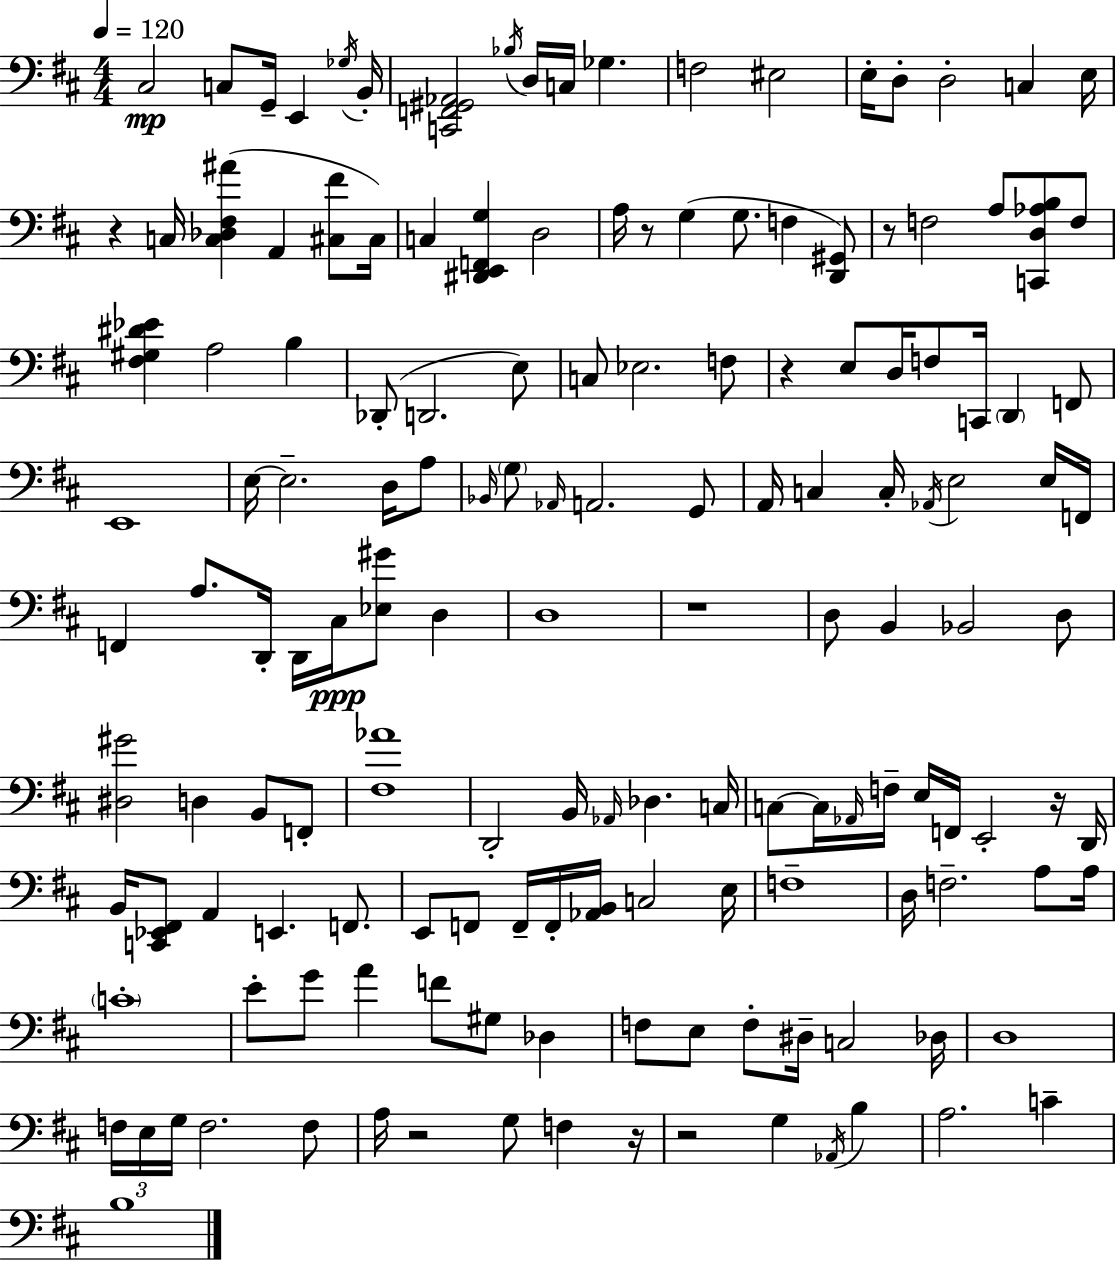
{
  \clef bass
  \numericTimeSignature
  \time 4/4
  \key d \major
  \tempo 4 = 120
  cis2\mp c8 g,16-- e,4 \acciaccatura { ges16 } b,16-. | <c, f, gis, aes,>2 \acciaccatura { bes16 } d16 c16 ges4. | f2 eis2 | e16-. d8-. d2-. c4 e16 | \break r4 c16 <c des fis ais'>4( a,4 <cis fis'>8 cis16) | c4 <dis, e, f, g>4 d2 | a16 r8 g4( g8. f4 <d, gis,>8) | r8 f2 a8 <c, d aes b>8 f8 | \break <fis gis dis' ees'>4 a2 b4 | des,8-.( d,2. e8) | c8 ees2. f8 | r4 e8 d16 f8 c,16 \parenthesize d,4 f,8 | \break e,1 | e16~ e2.-- d16 a8 | \grace { bes,16 } \parenthesize g8 \grace { aes,16 } a,2. g,8 | a,16 c4 c16-. \acciaccatura { aes,16 } e2 e16 f,16 | \break f,4 a8. d,16-. d,16 cis16\ppp <ees gis'>8 d4 | d1 | r1 | d8 b,4 bes,2 d8 | \break <dis gis'>2 d4 b,8 f,8-. | <fis aes'>1 | d,2-. b,16 \grace { aes,16 } des4. c16 | c8~ c16 \grace { aes,16 } f16-- e16 f,16 e,2-. r16 d,16 | \break b,16 <c, ees, fis,>8 a,4 e,4. f,8. | e,8 f,8 f,16-- f,16-. <aes, b,>16 c2 e16 | f1-- | d16 f2.-- a8 a16 | \break \parenthesize c'1-. | e'8-. g'8 a'4 f'8 gis8 des4 | f8 e8 f8-. dis16-- c2 des16 | d1 | \break \tuplet 3/2 { f16 e16 g16 } f2. f8 | a16 r2 g8 f4 r16 | r2 g4 \acciaccatura { aes,16 } b4 | a2. c'4-- | \break b1 | \bar "|."
}